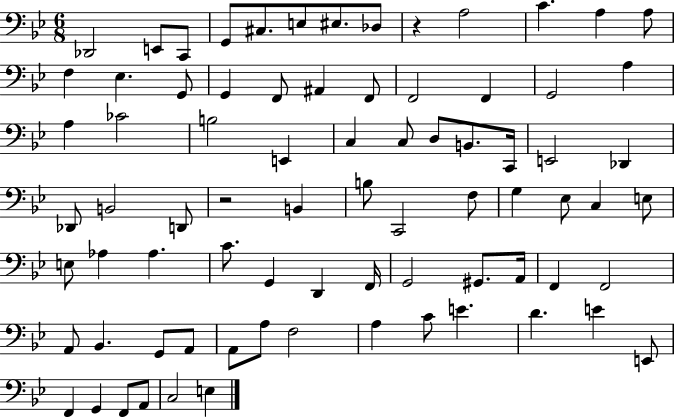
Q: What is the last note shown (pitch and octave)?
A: E3